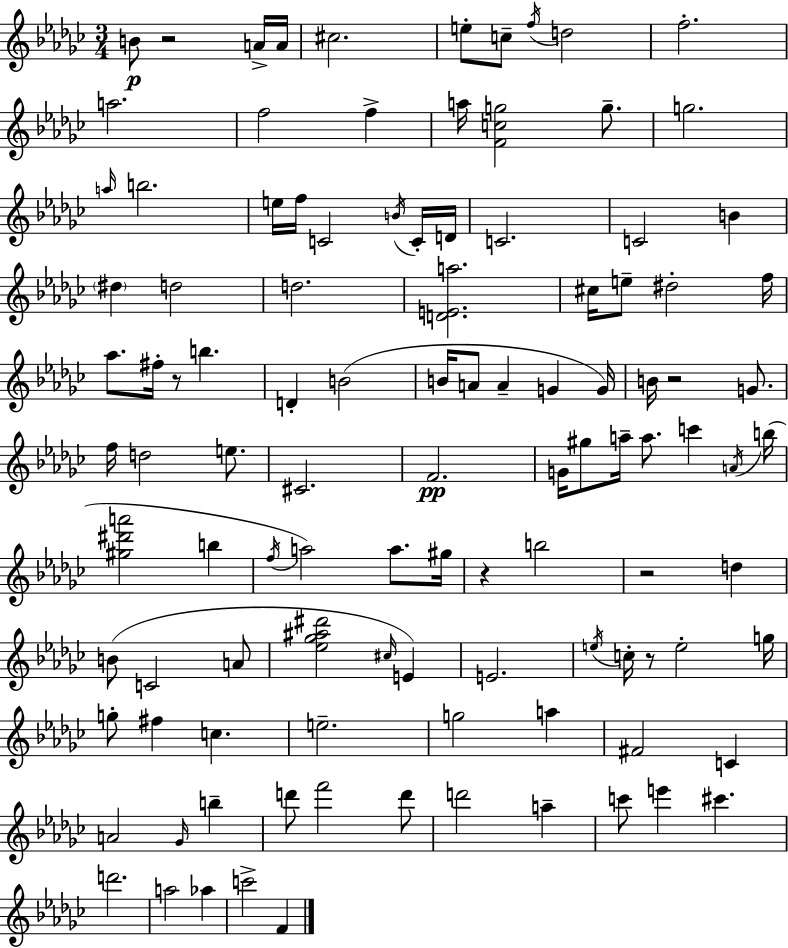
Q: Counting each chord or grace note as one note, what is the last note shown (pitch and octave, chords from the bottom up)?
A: F4